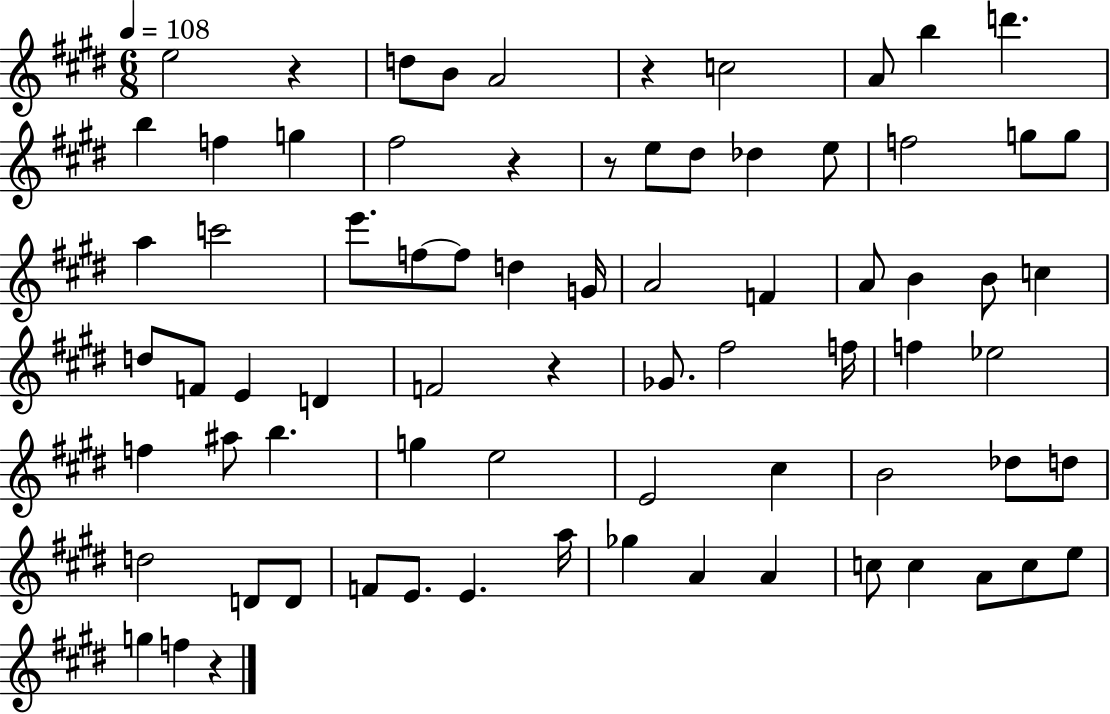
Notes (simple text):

E5/h R/q D5/e B4/e A4/h R/q C5/h A4/e B5/q D6/q. B5/q F5/q G5/q F#5/h R/q R/e E5/e D#5/e Db5/q E5/e F5/h G5/e G5/e A5/q C6/h E6/e. F5/e F5/e D5/q G4/s A4/h F4/q A4/e B4/q B4/e C5/q D5/e F4/e E4/q D4/q F4/h R/q Gb4/e. F#5/h F5/s F5/q Eb5/h F5/q A#5/e B5/q. G5/q E5/h E4/h C#5/q B4/h Db5/e D5/e D5/h D4/e D4/e F4/e E4/e. E4/q. A5/s Gb5/q A4/q A4/q C5/e C5/q A4/e C5/e E5/e G5/q F5/q R/q